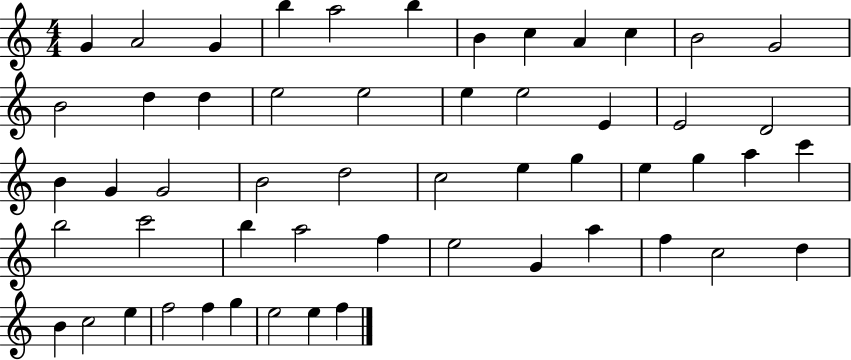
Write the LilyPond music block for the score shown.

{
  \clef treble
  \numericTimeSignature
  \time 4/4
  \key c \major
  g'4 a'2 g'4 | b''4 a''2 b''4 | b'4 c''4 a'4 c''4 | b'2 g'2 | \break b'2 d''4 d''4 | e''2 e''2 | e''4 e''2 e'4 | e'2 d'2 | \break b'4 g'4 g'2 | b'2 d''2 | c''2 e''4 g''4 | e''4 g''4 a''4 c'''4 | \break b''2 c'''2 | b''4 a''2 f''4 | e''2 g'4 a''4 | f''4 c''2 d''4 | \break b'4 c''2 e''4 | f''2 f''4 g''4 | e''2 e''4 f''4 | \bar "|."
}